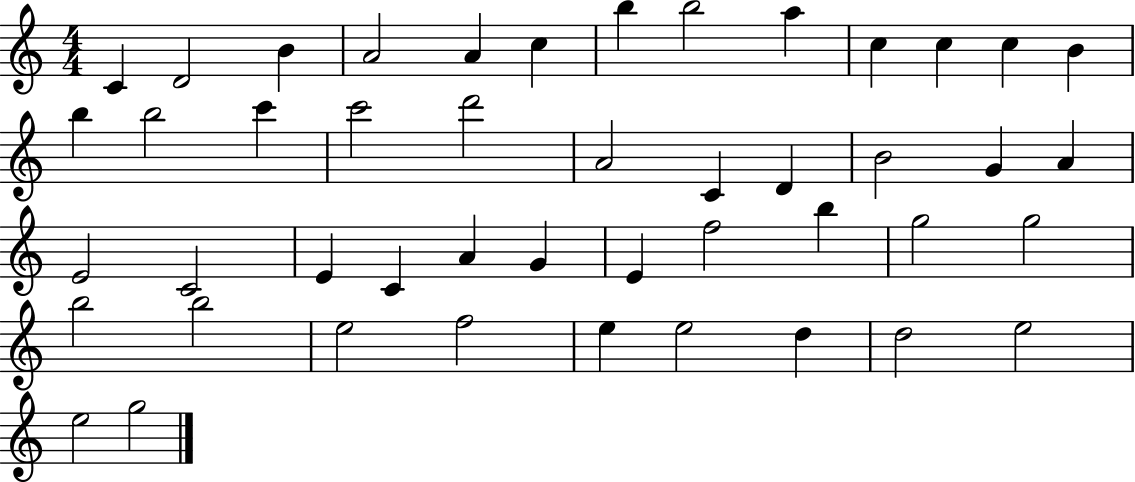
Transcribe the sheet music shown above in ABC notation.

X:1
T:
M:4/4
L:1/8
K:C
C2 D4 B2 | A4 A2 c2 | b2 b4 a2 | c2 c2 c2 B2 |
b2 b4 c'2 | c'4 d'4 | A4 C2 D2 | B4 G2 A2 |
E4 C4 | E2 C2 A2 G2 | E2 f4 b2 | g4 g4 |
b4 b4 | e4 f4 | e2 e4 d2 | d4 e4 |
e4 g4 |]